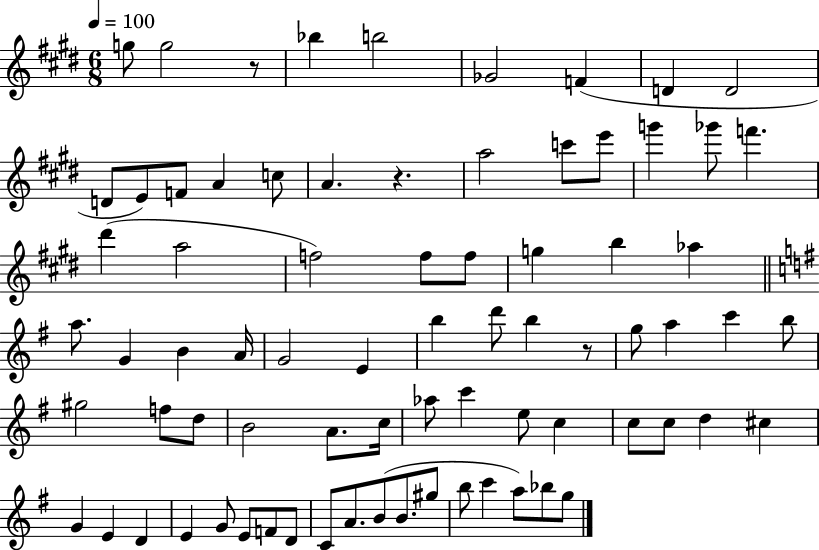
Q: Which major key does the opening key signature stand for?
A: E major